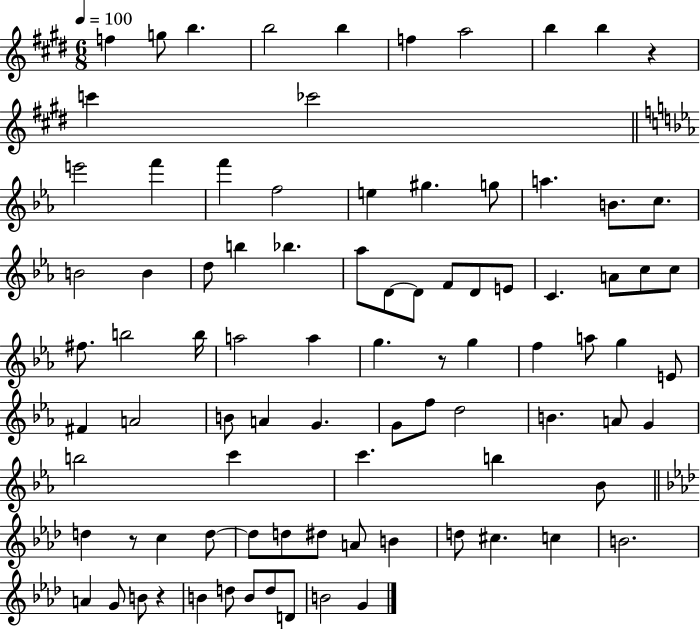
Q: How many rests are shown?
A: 4